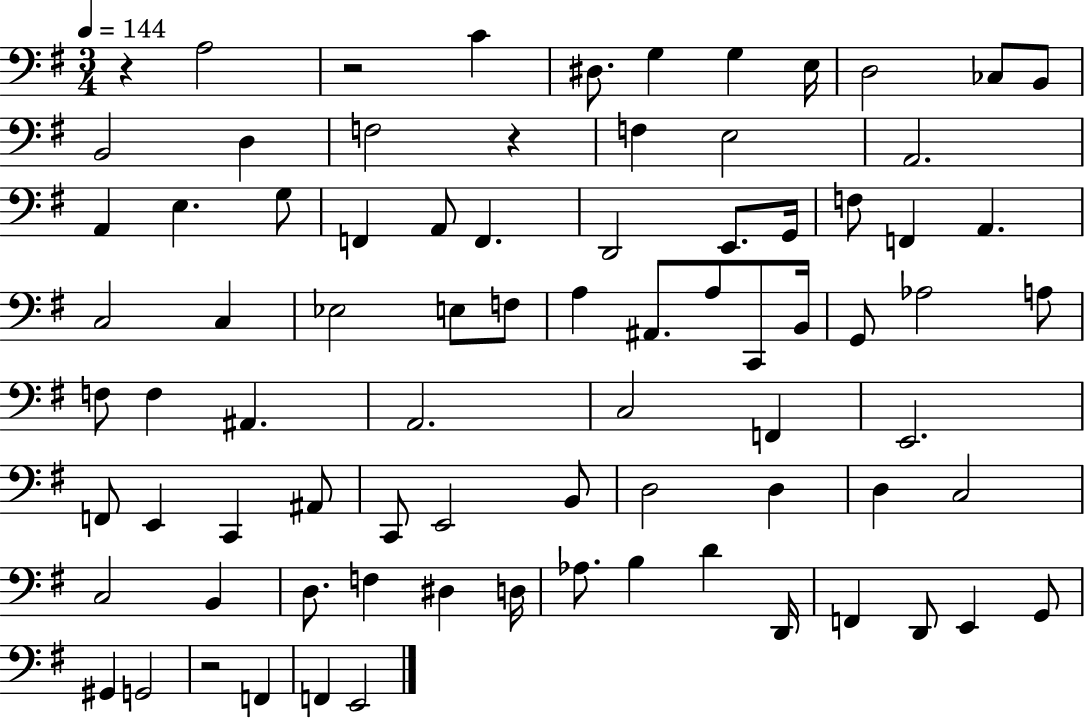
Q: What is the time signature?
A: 3/4